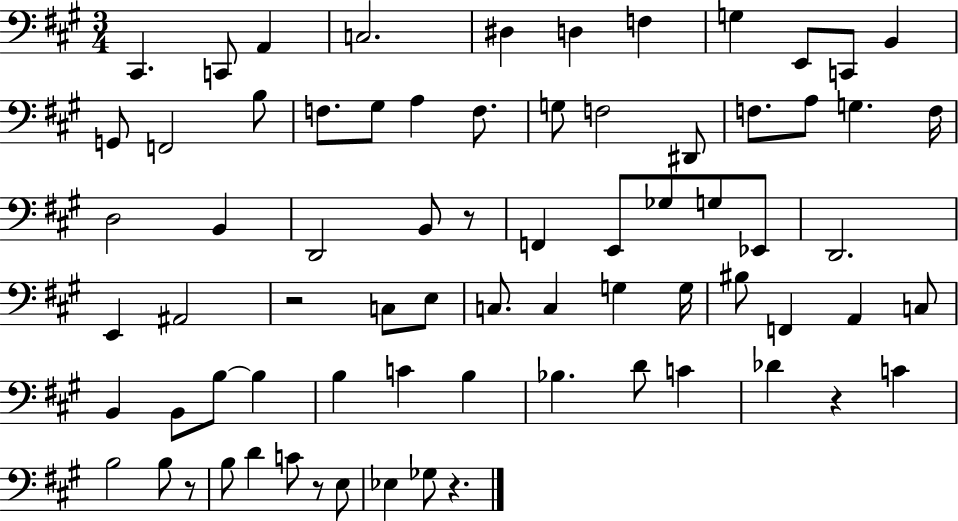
{
  \clef bass
  \numericTimeSignature
  \time 3/4
  \key a \major
  cis,4. c,8 a,4 | c2. | dis4 d4 f4 | g4 e,8 c,8 b,4 | \break g,8 f,2 b8 | f8. gis8 a4 f8. | g8 f2 dis,8 | f8. a8 g4. f16 | \break d2 b,4 | d,2 b,8 r8 | f,4 e,8 ges8 g8 ees,8 | d,2. | \break e,4 ais,2 | r2 c8 e8 | c8. c4 g4 g16 | bis8 f,4 a,4 c8 | \break b,4 b,8 b8~ b4 | b4 c'4 b4 | bes4. d'8 c'4 | des'4 r4 c'4 | \break b2 b8 r8 | b8 d'4 c'8 r8 e8 | ees4 ges8 r4. | \bar "|."
}